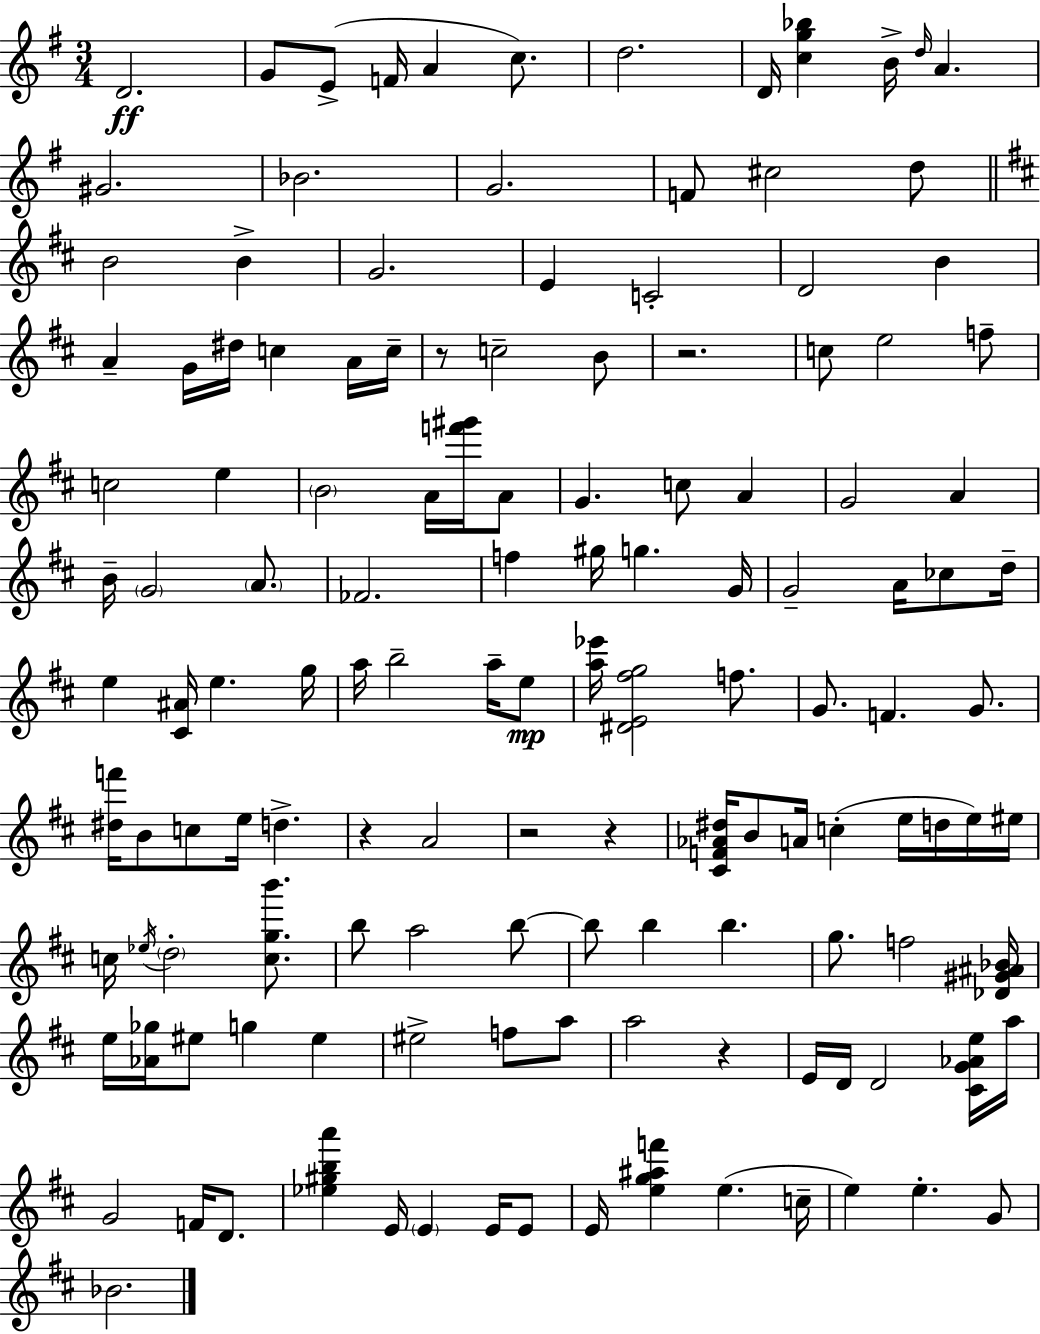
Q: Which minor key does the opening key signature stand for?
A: E minor